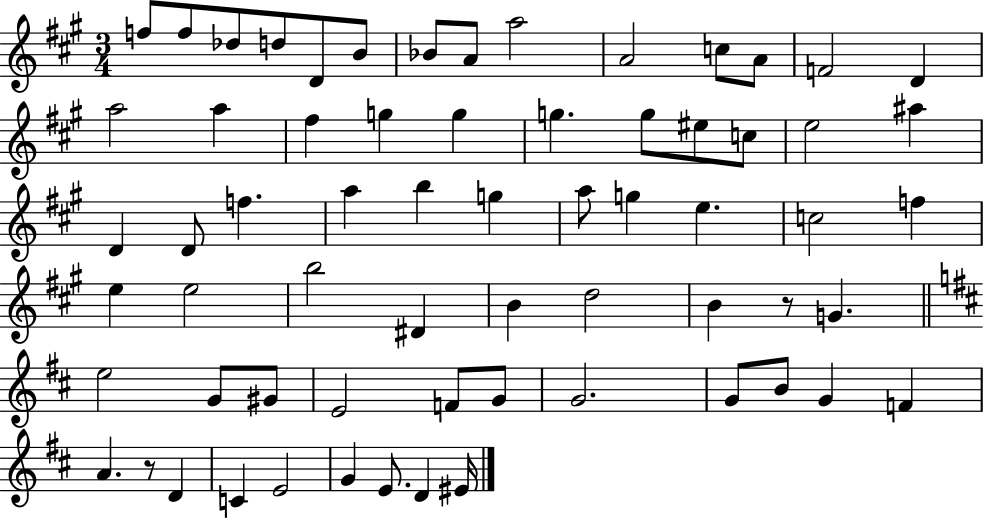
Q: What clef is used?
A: treble